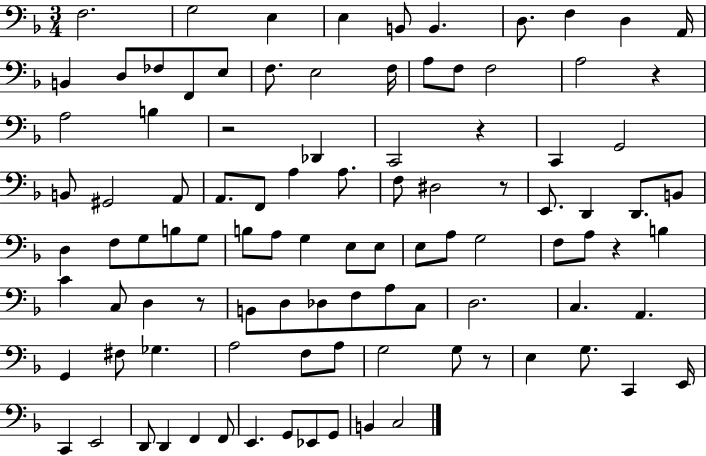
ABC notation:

X:1
T:
M:3/4
L:1/8
K:F clef=bass
F,6 | G,4 E,2 | E,2 =B,, =B,,3 | D,3/2 F,2 D,2 A,,/2 |
=B,,2 D, _F, =F,, E, | F,3/2 E,4 F,/2 | A, F, F,4 | A,4 z2 |
A,4 =B,2 | z4 _D,,2 | C,,4 z2 | C,,2 G,,4 |
=B,, ^G,,4 A,, | A,,3/2 F,, A,2 A,3/2 | F, ^D,4 z | E,,3/2 D,,2 D,,3/2 =B,, |
D,2 F, G, =B, G, | =B, A, G,2 E, E, | E, A, G,4 | F, A, z2 =B,2 |
C2 C, D,2 z | =B,, D, _D, F, A, C, | D,6 | C,3 A,,3 |
G,,2 ^F, _G,3 | A,4 F, A, | G,4 G, z | E,2 G,3/2 C,,2 E,,/2 |
C,,2 E,,4 | D,, D,,2 F,,2 F,, | E,,3 G,, _E,, G,, | =B,,2 C,4 |]